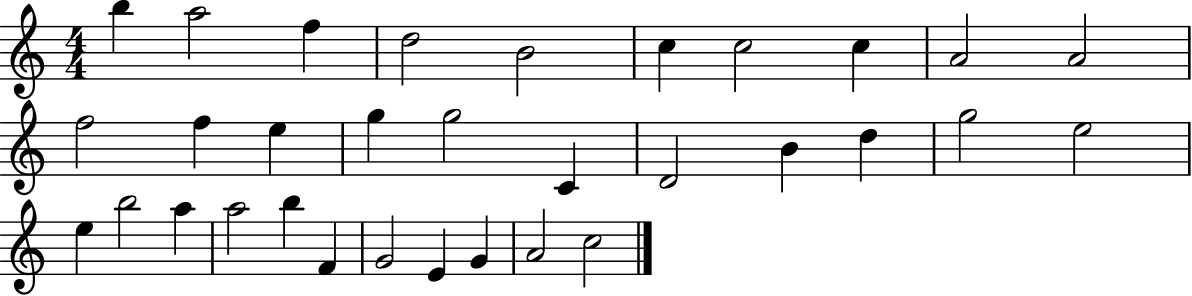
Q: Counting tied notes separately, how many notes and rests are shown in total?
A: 32